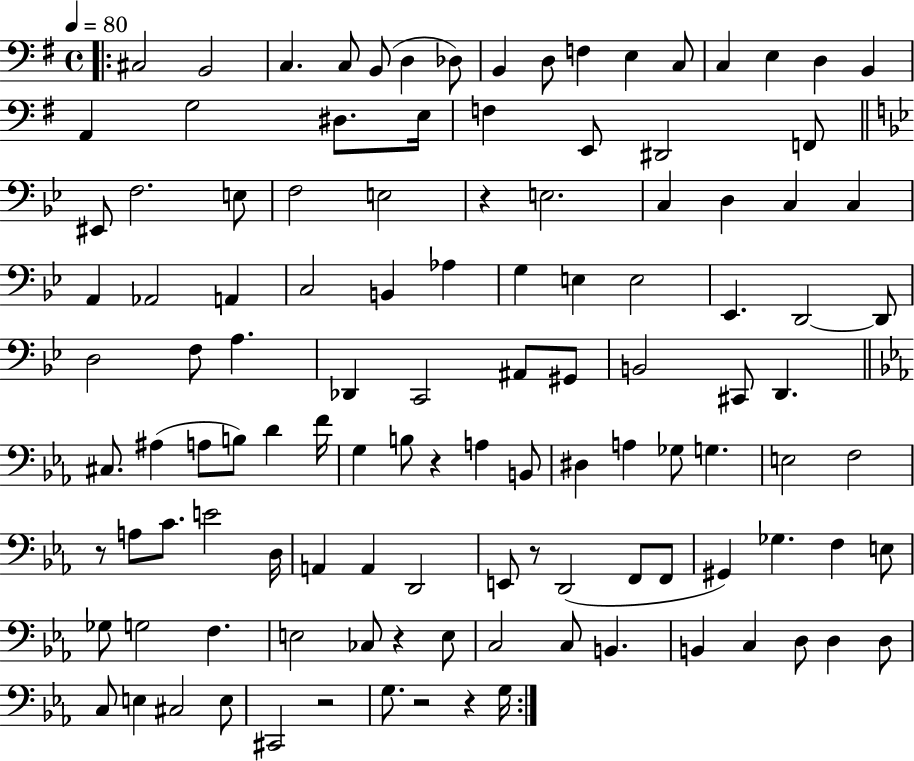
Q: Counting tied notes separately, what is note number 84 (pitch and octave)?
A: G#2